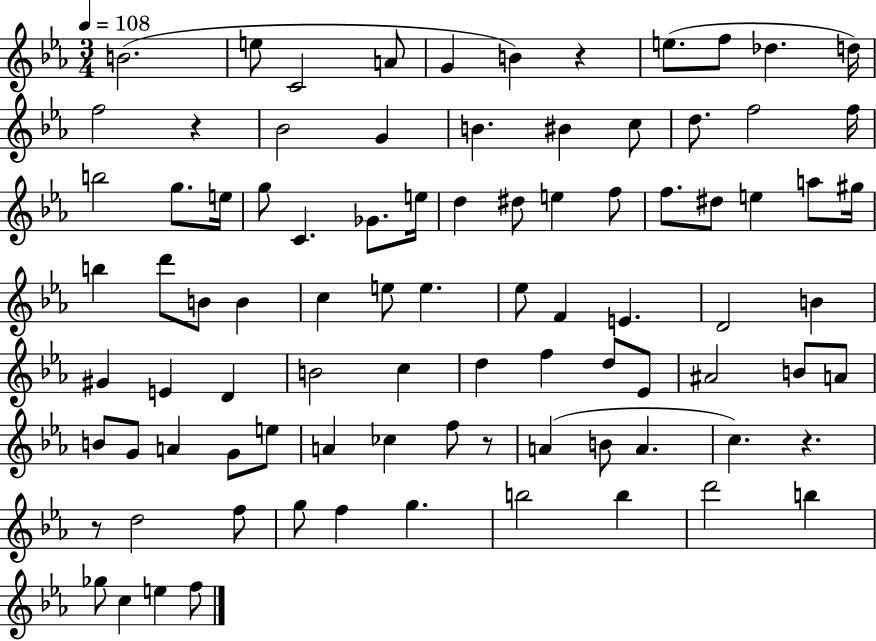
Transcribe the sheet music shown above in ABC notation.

X:1
T:
M:3/4
L:1/8
Q:1/4=108
K:Eb
(=B6 | =e C4 =A | G2 =B2) z2 | (=e3/2 f _d3 =d/2) |
f4 z2 | B4 G2 | =B3 ^B2 c | d3/2 f4 f/2 |
=b4 g3/2 =e/2 | g C3 _G3/2 =e/2 | d2 ^d =e2 f | f3/2 ^d =e2 =a ^g/2 |
=b2 d' =B =B2 | c2 =e =e3 | e F2 =E3 | D4 =B2 |
^G2 =E2 D2 | =B4 c2 | d2 f2 d E | ^A4 =B =A |
=B G =A2 G =e | =A2 _c2 f z | (=A2 =B =A3 | c3) z3 |
z d4 f | g f2 g3 | =b4 =b2 | d'4 =b2 |
_g c2 =e2 f |]